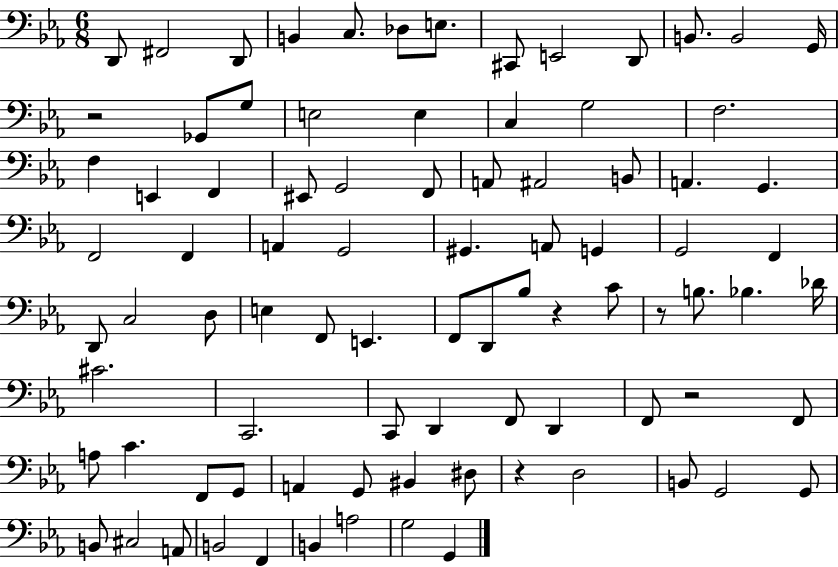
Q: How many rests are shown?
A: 5